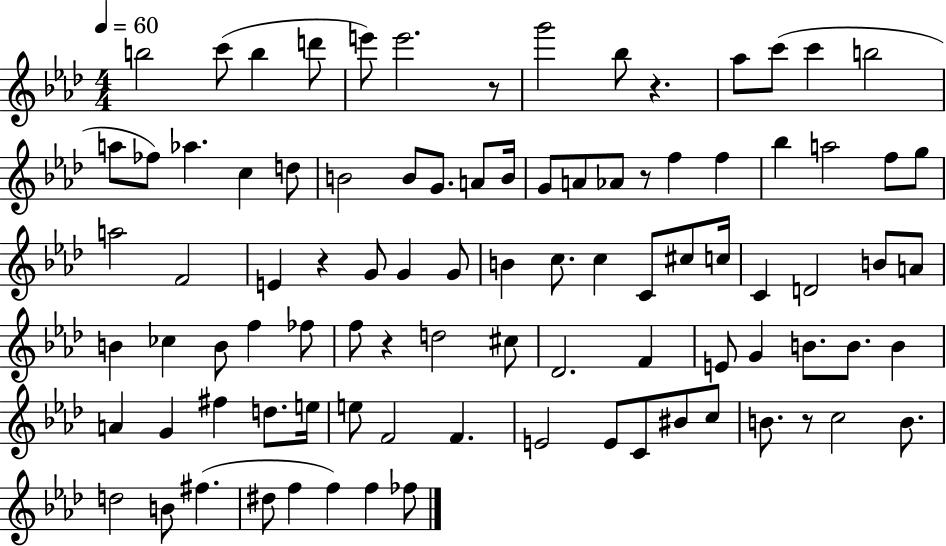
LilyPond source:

{
  \clef treble
  \numericTimeSignature
  \time 4/4
  \key aes \major
  \tempo 4 = 60
  b''2 c'''8( b''4 d'''8 | e'''8) e'''2. r8 | g'''2 bes''8 r4. | aes''8 c'''8( c'''4 b''2 | \break a''8 fes''8) aes''4. c''4 d''8 | b'2 b'8 g'8. a'8 b'16 | g'8 a'8 aes'8 r8 f''4 f''4 | bes''4 a''2 f''8 g''8 | \break a''2 f'2 | e'4 r4 g'8 g'4 g'8 | b'4 c''8. c''4 c'8 cis''8 c''16 | c'4 d'2 b'8 a'8 | \break b'4 ces''4 b'8 f''4 fes''8 | f''8 r4 d''2 cis''8 | des'2. f'4 | e'8 g'4 b'8. b'8. b'4 | \break a'4 g'4 fis''4 d''8. e''16 | e''8 f'2 f'4. | e'2 e'8 c'8 bis'8 c''8 | b'8. r8 c''2 b'8. | \break d''2 b'8 fis''4.( | dis''8 f''4 f''4) f''4 fes''8 | \bar "|."
}